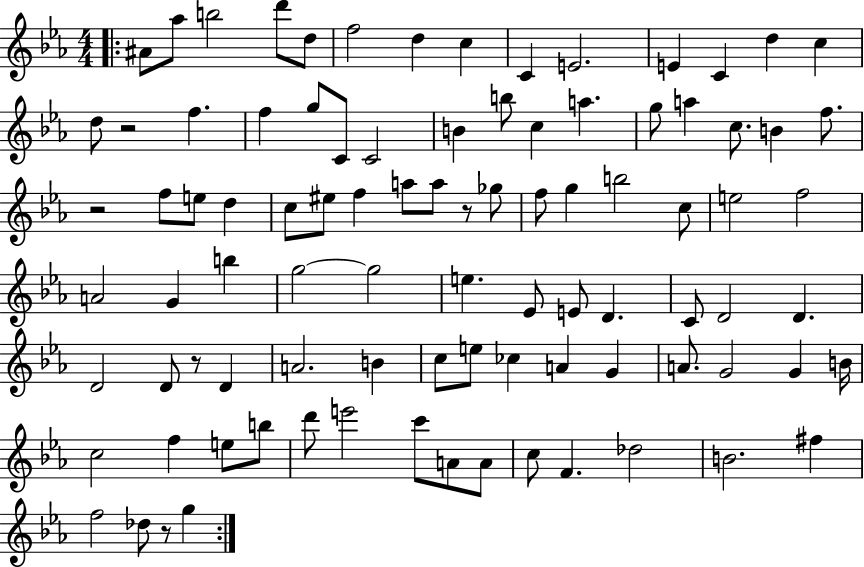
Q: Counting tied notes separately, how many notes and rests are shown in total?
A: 92